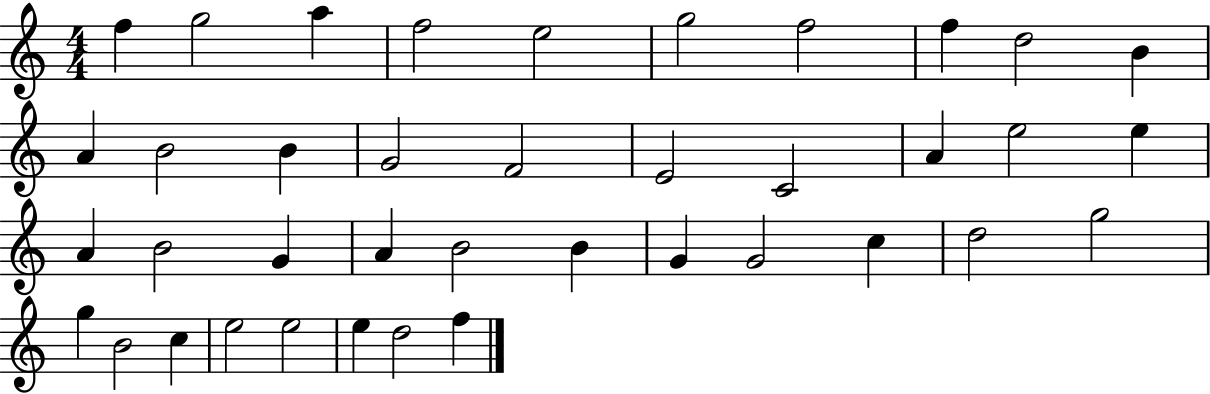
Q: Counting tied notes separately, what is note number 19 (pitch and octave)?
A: E5